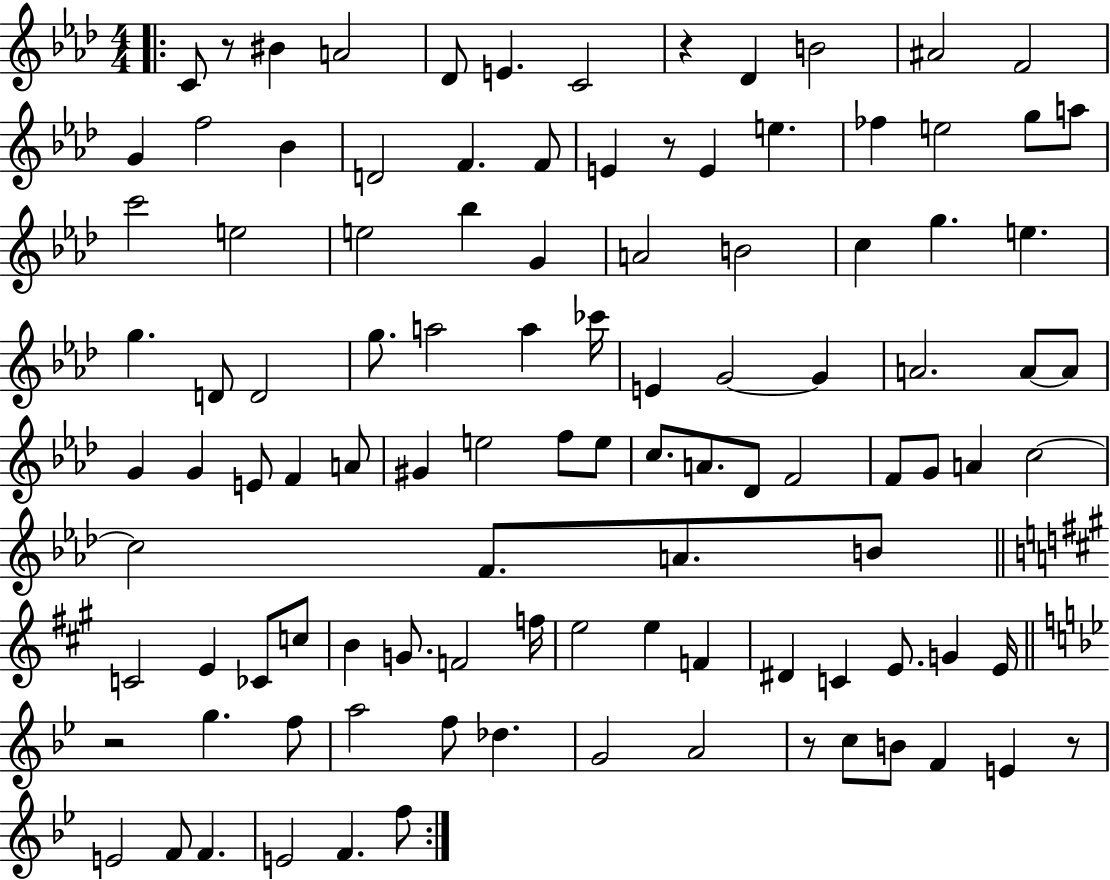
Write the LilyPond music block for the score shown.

{
  \clef treble
  \numericTimeSignature
  \time 4/4
  \key aes \major
  \repeat volta 2 { \bar ".|:" c'8 r8 bis'4 a'2 | des'8 e'4. c'2 | r4 des'4 b'2 | ais'2 f'2 | \break g'4 f''2 bes'4 | d'2 f'4. f'8 | e'4 r8 e'4 e''4. | fes''4 e''2 g''8 a''8 | \break c'''2 e''2 | e''2 bes''4 g'4 | a'2 b'2 | c''4 g''4. e''4. | \break g''4. d'8 d'2 | g''8. a''2 a''4 ces'''16 | e'4 g'2~ g'4 | a'2. a'8~ a'8 | \break g'4 g'4 e'8 f'4 a'8 | gis'4 e''2 f''8 e''8 | c''8. a'8. des'8 f'2 | f'8 g'8 a'4 c''2~ | \break c''2 f'8. a'8. b'8 | \bar "||" \break \key a \major c'2 e'4 ces'8 c''8 | b'4 g'8. f'2 f''16 | e''2 e''4 f'4 | dis'4 c'4 e'8. g'4 e'16 | \break \bar "||" \break \key bes \major r2 g''4. f''8 | a''2 f''8 des''4. | g'2 a'2 | r8 c''8 b'8 f'4 e'4 r8 | \break e'2 f'8 f'4. | e'2 f'4. f''8 | }
}